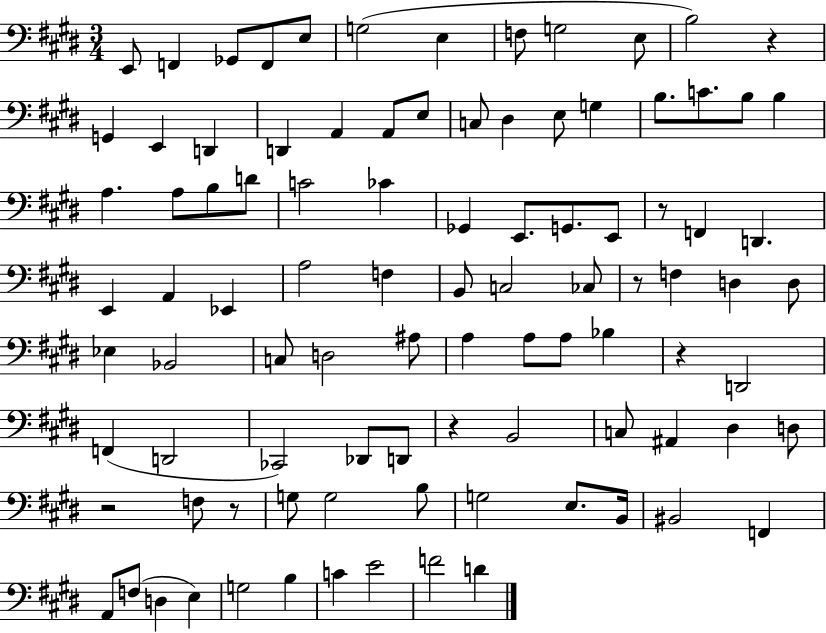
{
  \clef bass
  \numericTimeSignature
  \time 3/4
  \key e \major
  e,8 f,4 ges,8 f,8 e8 | g2( e4 | f8 g2 e8 | b2) r4 | \break g,4 e,4 d,4 | d,4 a,4 a,8 e8 | c8 dis4 e8 g4 | b8. c'8. b8 b4 | \break a4. a8 b8 d'8 | c'2 ces'4 | ges,4 e,8. g,8. e,8 | r8 f,4 d,4. | \break e,4 a,4 ees,4 | a2 f4 | b,8 c2 ces8 | r8 f4 d4 d8 | \break ees4 bes,2 | c8 d2 ais8 | a4 a8 a8 bes4 | r4 d,2 | \break f,4( d,2 | ces,2) des,8 d,8 | r4 b,2 | c8 ais,4 dis4 d8 | \break r2 f8 r8 | g8 g2 b8 | g2 e8. b,16 | bis,2 f,4 | \break a,8 f8( d4 e4) | g2 b4 | c'4 e'2 | f'2 d'4 | \break \bar "|."
}